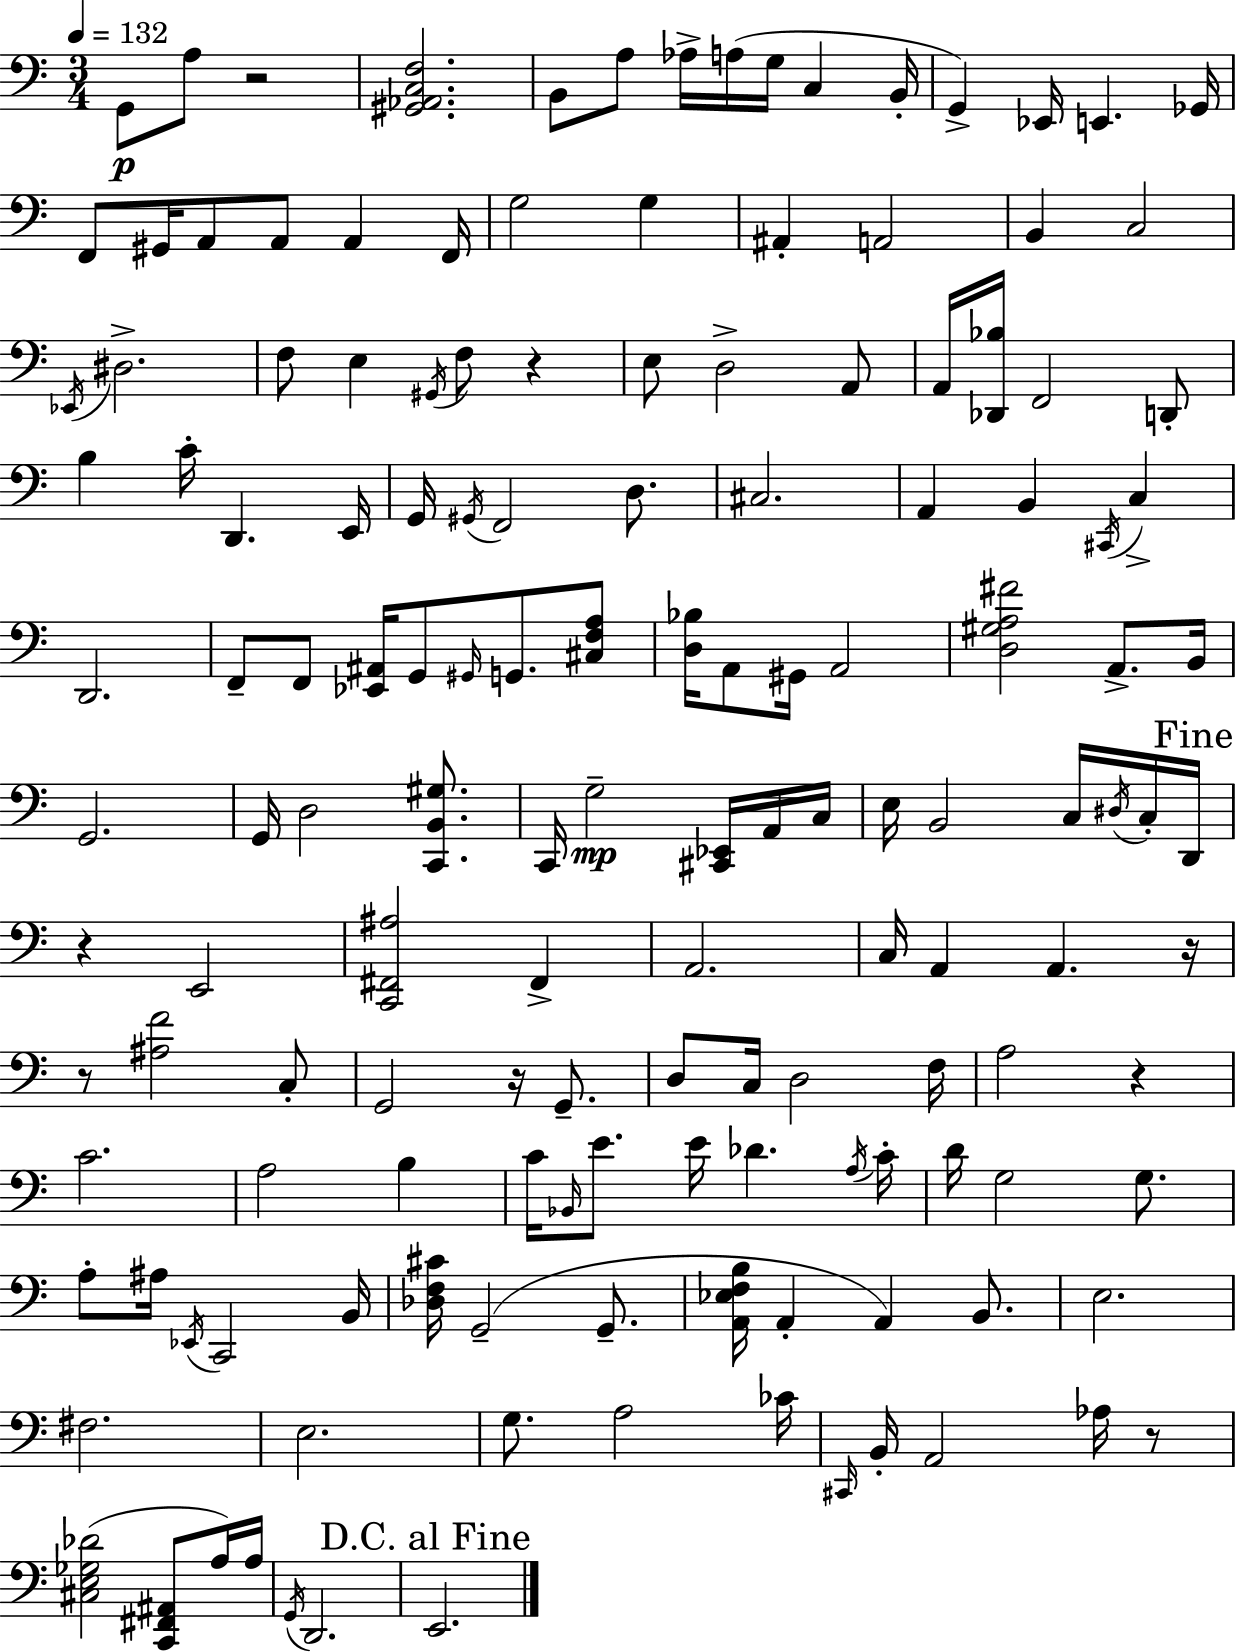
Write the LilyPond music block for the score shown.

{
  \clef bass
  \numericTimeSignature
  \time 3/4
  \key c \major
  \tempo 4 = 132
  g,8\p a8 r2 | <gis, aes, c f>2. | b,8 a8 aes16-> a16( g16 c4 b,16-. | g,4->) ees,16 e,4. ges,16 | \break f,8 gis,16 a,8 a,8 a,4 f,16 | g2 g4 | ais,4-. a,2 | b,4 c2 | \break \acciaccatura { ees,16 } dis2.-> | f8 e4 \acciaccatura { gis,16 } f8 r4 | e8 d2-> a,8 | a,16 <des, bes>16 f,2 d,8-. | \break b4 c'16-. d,4. e,16 | g,16 \acciaccatura { gis,16 } f,2 d8. | cis2. | a,4 b,4 \acciaccatura { cis,16 } c4-> | \break d,2. | f,8-- f,8 <ees, ais,>16 g,8 \grace { gis,16 } g,8. <cis f a>8 | <d bes>16 a,8 gis,16 a,2 | <d gis a fis'>2 a,8.-> b,16 | \break g,2. | g,16 d2 <c, b, gis>8. | c,16 g2--\mp <cis, ees,>16 a,16 c16 | e16 b,2 c16 \acciaccatura { dis16 } c16-. d,16 | \break \once \override Score.RehearsalMark.break-visibility = #begin-of-line-invisible \once \override Score.RehearsalMark.self-alignment-X = #RIGHT \mark "Fine" r4 e,2 | <c, fis, ais>2 fis,4-> | a,2. | c16 a,4 a,4. r16 | \break r8 <ais f'>2 c8-. | g,2 r16 g,8.-- | d8 c16 d2 f16 | a2 r4 | \break c'2. | a2 b4 | c'16 \grace { bes,16 } e'8. e'16 des'4. \acciaccatura { a16 } c'16-. | d'16 g2 g8. | \break a8-. ais16 \acciaccatura { ees,16 } c,2 b,16 | <des f cis'>16 g,2--( g,8.-- | <a, ees f b>16 a,4-. a,4) b,8. | e2. | \break fis2. | e2. | g8. a2 ces'16 | \grace { cis,16 } b,16-. a,2 aes16 r8 | \break <cis e ges des'>2( <c, fis, ais,>8 a16) a16 | \acciaccatura { g,16 } d,2. | e,2. | \once \override Score.RehearsalMark.break-visibility = #begin-of-line-invisible \once \override Score.RehearsalMark.self-alignment-X = #RIGHT \mark "D.C. al Fine" \bar "|."
}